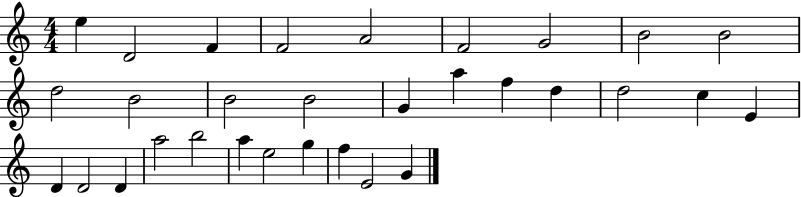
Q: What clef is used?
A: treble